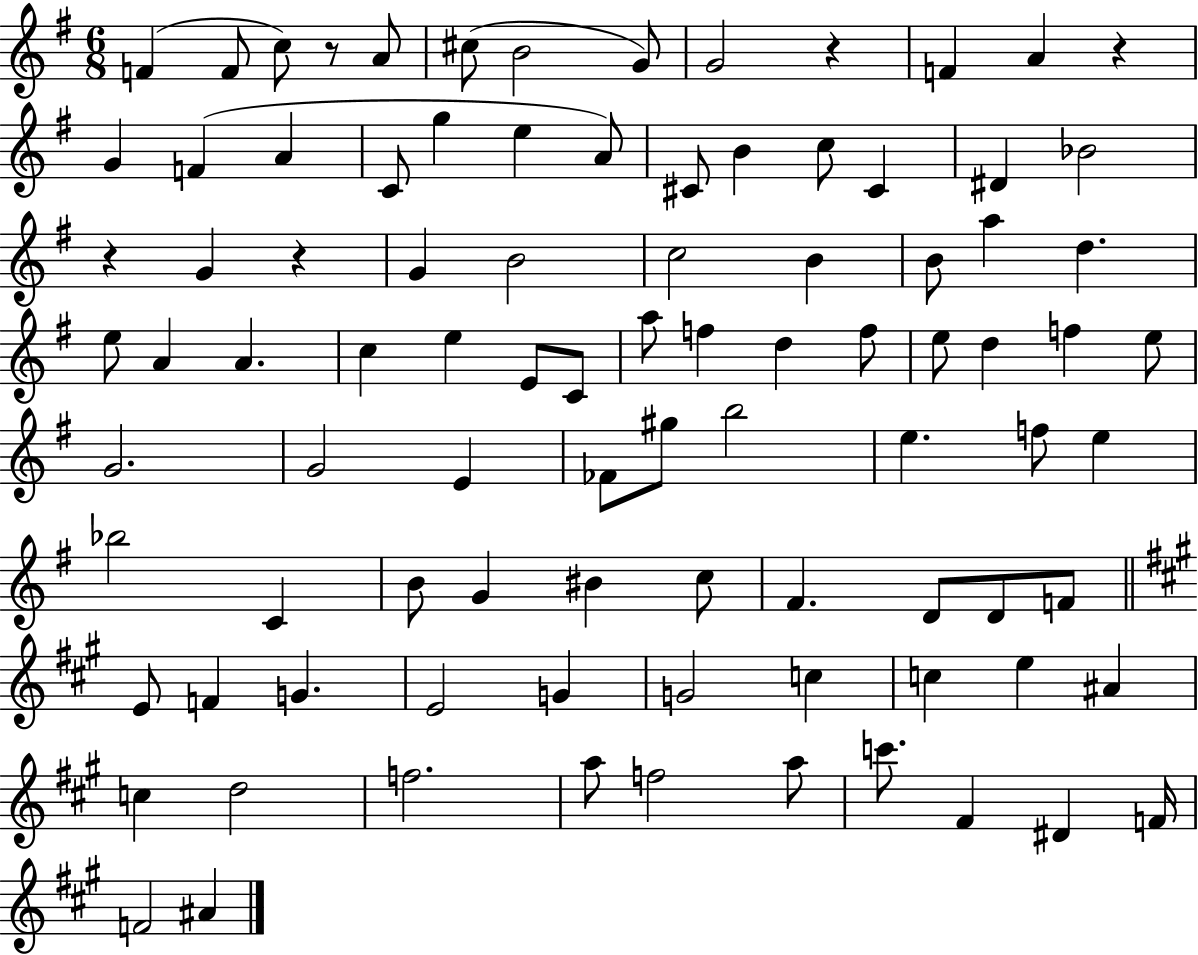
{
  \clef treble
  \numericTimeSignature
  \time 6/8
  \key g \major
  f'4( f'8 c''8) r8 a'8 | cis''8( b'2 g'8) | g'2 r4 | f'4 a'4 r4 | \break g'4 f'4( a'4 | c'8 g''4 e''4 a'8) | cis'8 b'4 c''8 cis'4 | dis'4 bes'2 | \break r4 g'4 r4 | g'4 b'2 | c''2 b'4 | b'8 a''4 d''4. | \break e''8 a'4 a'4. | c''4 e''4 e'8 c'8 | a''8 f''4 d''4 f''8 | e''8 d''4 f''4 e''8 | \break g'2. | g'2 e'4 | fes'8 gis''8 b''2 | e''4. f''8 e''4 | \break bes''2 c'4 | b'8 g'4 bis'4 c''8 | fis'4. d'8 d'8 f'8 | \bar "||" \break \key a \major e'8 f'4 g'4. | e'2 g'4 | g'2 c''4 | c''4 e''4 ais'4 | \break c''4 d''2 | f''2. | a''8 f''2 a''8 | c'''8. fis'4 dis'4 f'16 | \break f'2 ais'4 | \bar "|."
}